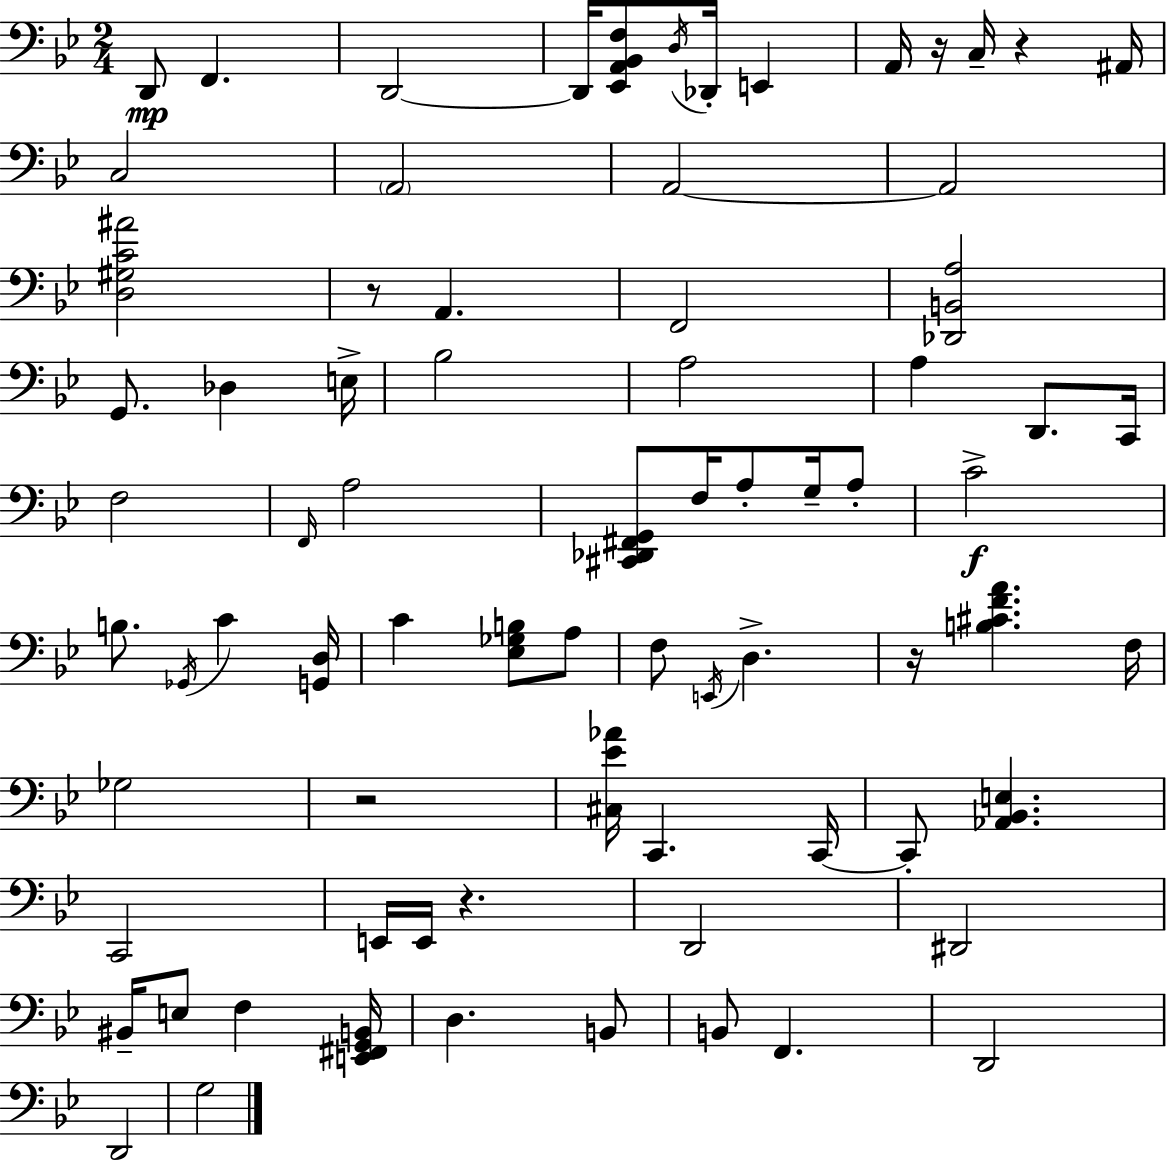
{
  \clef bass
  \numericTimeSignature
  \time 2/4
  \key bes \major
  d,8\mp f,4. | d,2~ | d,16 <ees, a, bes, f>8 \acciaccatura { d16 } des,16-. e,4 | a,16 r16 c16-- r4 ais,16 | \break c2 | \parenthesize a,2 | a,2~ | a,2 | \break <d gis c' ais'>2 | r8 a,4. | f,2 | <des, b, a>2 | \break g,8. des4 e16-> | bes2 | a2 | a4 d,8. c,16 | \break f2 | \grace { f,16 } a2 | <cis, des, fis, g,>8 f16 a8-. g16-- a8-. | c'2->\f | \break b8. \acciaccatura { ges,16 } c'4 <g, d>16 | c'4 <ees ges b>8 a8 | f8 \acciaccatura { e,16 } d4.-> | r16 <b cis' f' a'>4. f16 | \break ges2 | r2 | <cis ees' aes'>16 c,4. c,16~ | c,8-. <aes, bes, e>4. | \break c,2 | e,16 e,16 r4. | d,2 | dis,2 | \break bis,16-- e8 f4 <e, fis, g, b,>16 | d4. b,8 | b,8 f,4. | d,2 | \break d,2 | g2 | \bar "|."
}